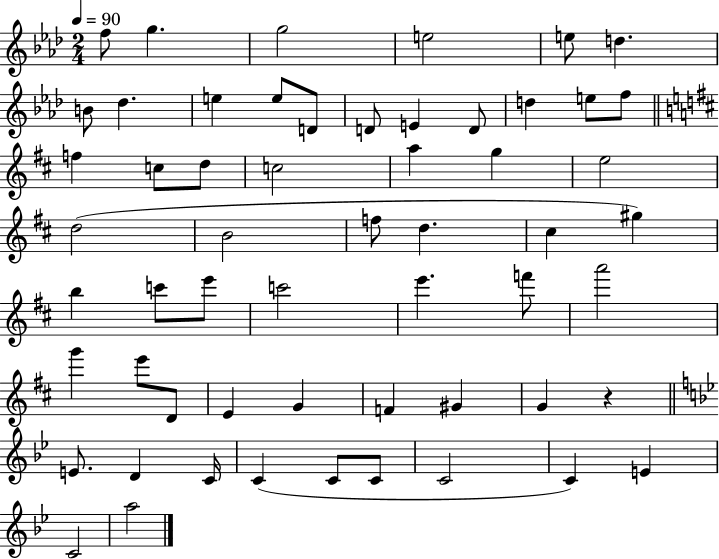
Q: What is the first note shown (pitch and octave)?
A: F5